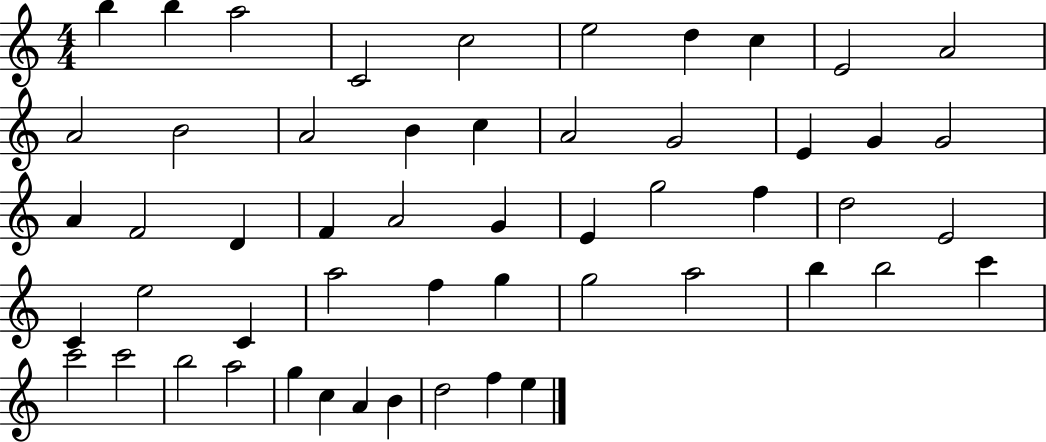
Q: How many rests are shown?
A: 0